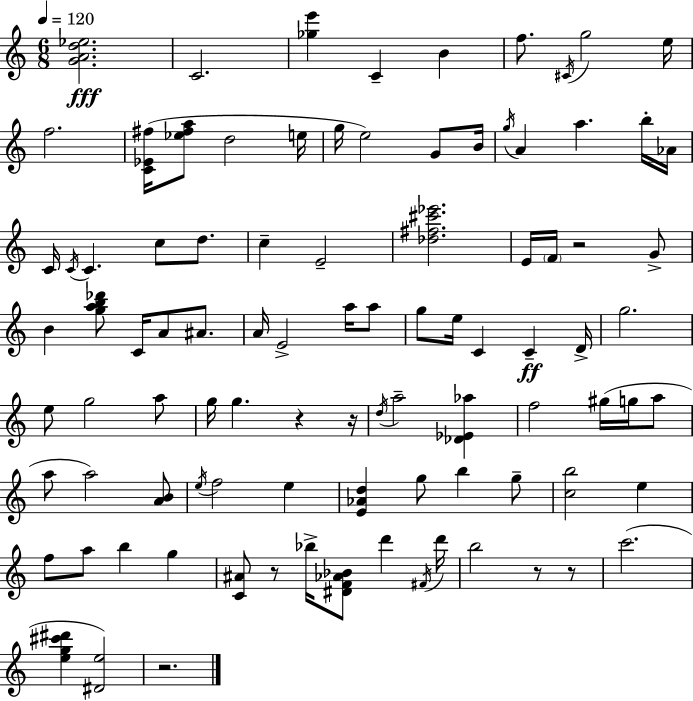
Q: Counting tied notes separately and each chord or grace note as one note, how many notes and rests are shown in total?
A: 94